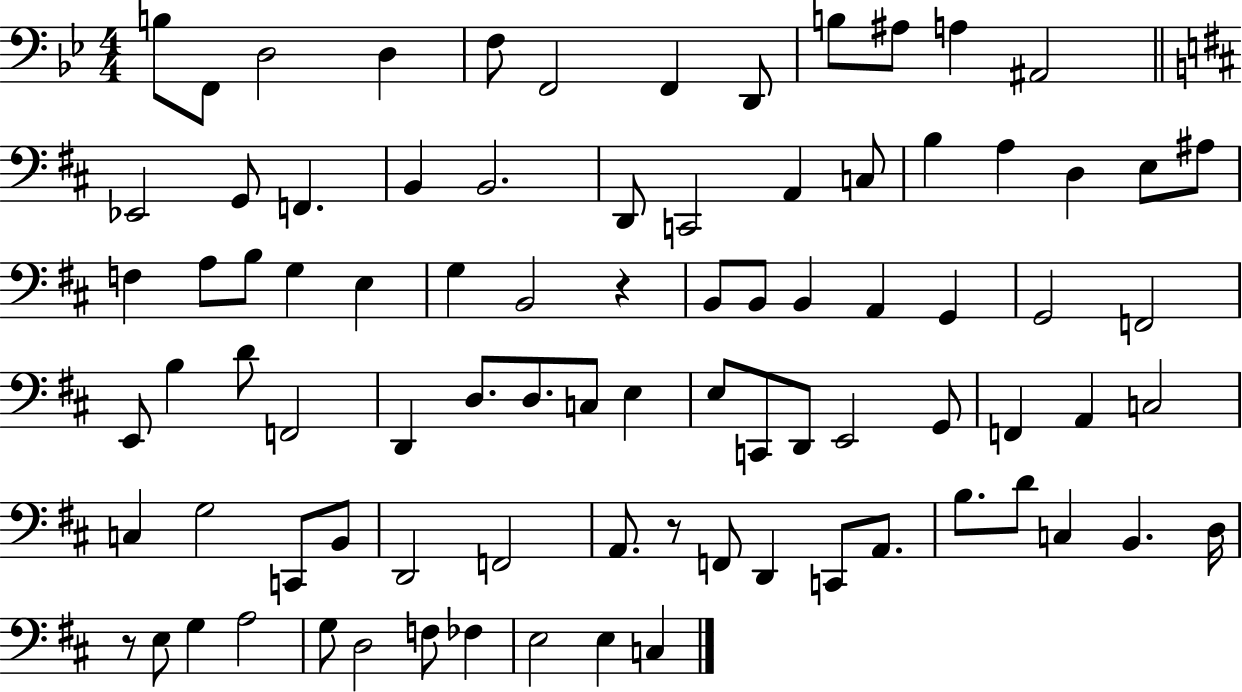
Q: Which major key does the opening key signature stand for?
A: Bb major